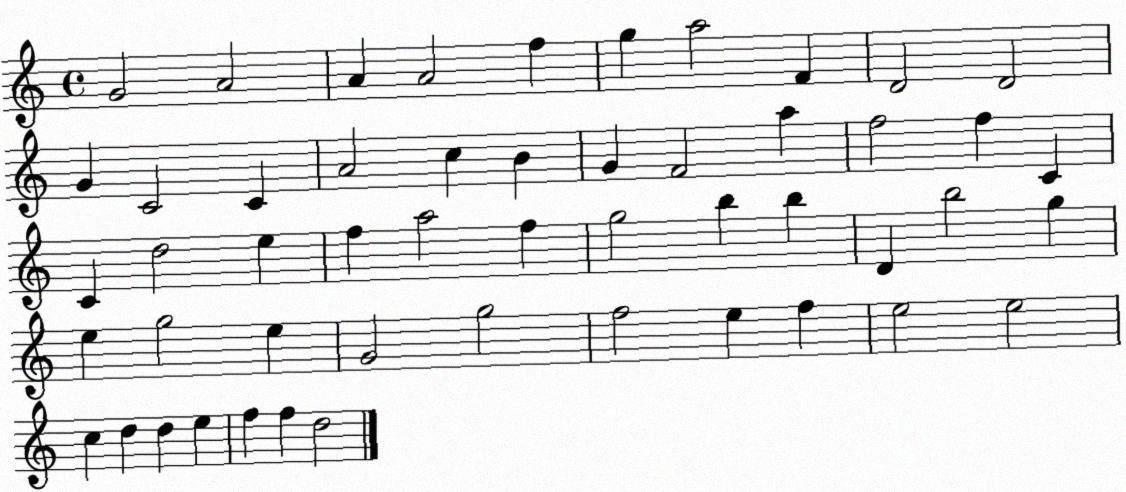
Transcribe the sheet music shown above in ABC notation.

X:1
T:
M:C
L:1/8
K:C
G4 A4 | A2 A4 f2 | g2 a4 F2 | D4 D4 |
G2 C4 C2 | A4 c2 B2 | G2 F4 a2 | f4 f2 C2 |
C2 d4 e2 | f2 a4 f2 | g4 b2 b2 | D2 b4 g2 |
e2 g4 e2 | G4 g4 | f4 e2 f2 | e4 e4 |
c2 d2 d2 e2 | f2 f2 d4 |]